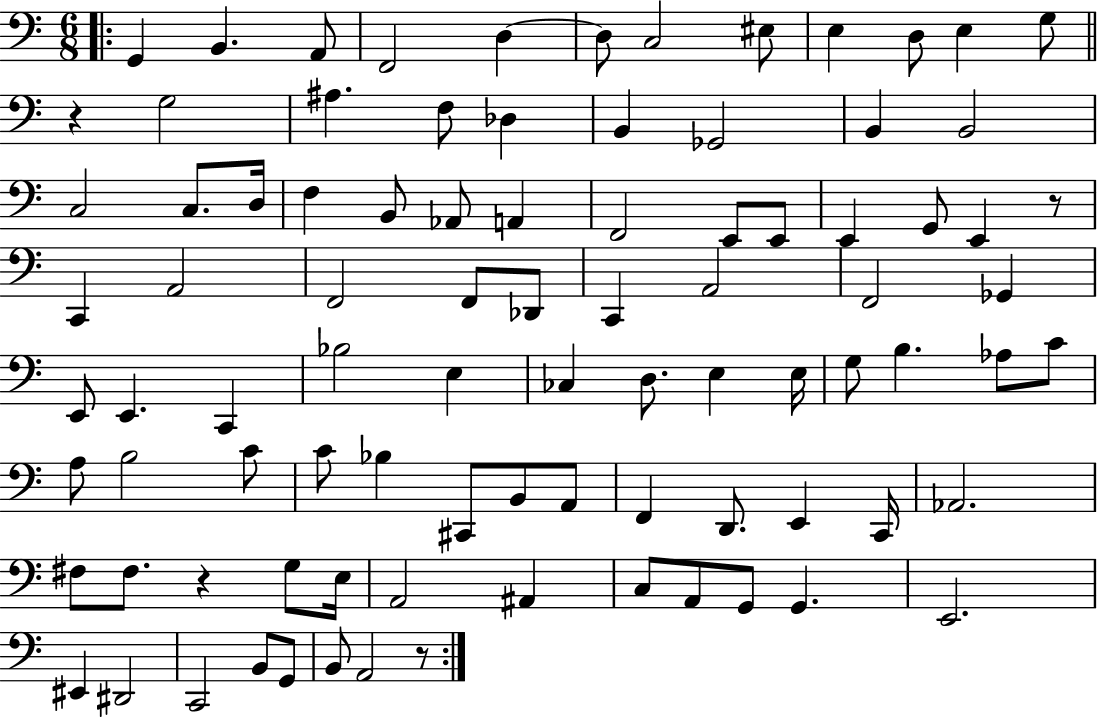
{
  \clef bass
  \numericTimeSignature
  \time 6/8
  \key c \major
  \repeat volta 2 { \bar ".|:" g,4 b,4. a,8 | f,2 d4~ | d8 c2 eis8 | e4 d8 e4 g8 | \break \bar "||" \break \key a \minor r4 g2 | ais4. f8 des4 | b,4 ges,2 | b,4 b,2 | \break c2 c8. d16 | f4 b,8 aes,8 a,4 | f,2 e,8 e,8 | e,4 g,8 e,4 r8 | \break c,4 a,2 | f,2 f,8 des,8 | c,4 a,2 | f,2 ges,4 | \break e,8 e,4. c,4 | bes2 e4 | ces4 d8. e4 e16 | g8 b4. aes8 c'8 | \break a8 b2 c'8 | c'8 bes4 cis,8 b,8 a,8 | f,4 d,8. e,4 c,16 | aes,2. | \break fis8 fis8. r4 g8 e16 | a,2 ais,4 | c8 a,8 g,8 g,4. | e,2. | \break eis,4 dis,2 | c,2 b,8 g,8 | b,8 a,2 r8 | }
}